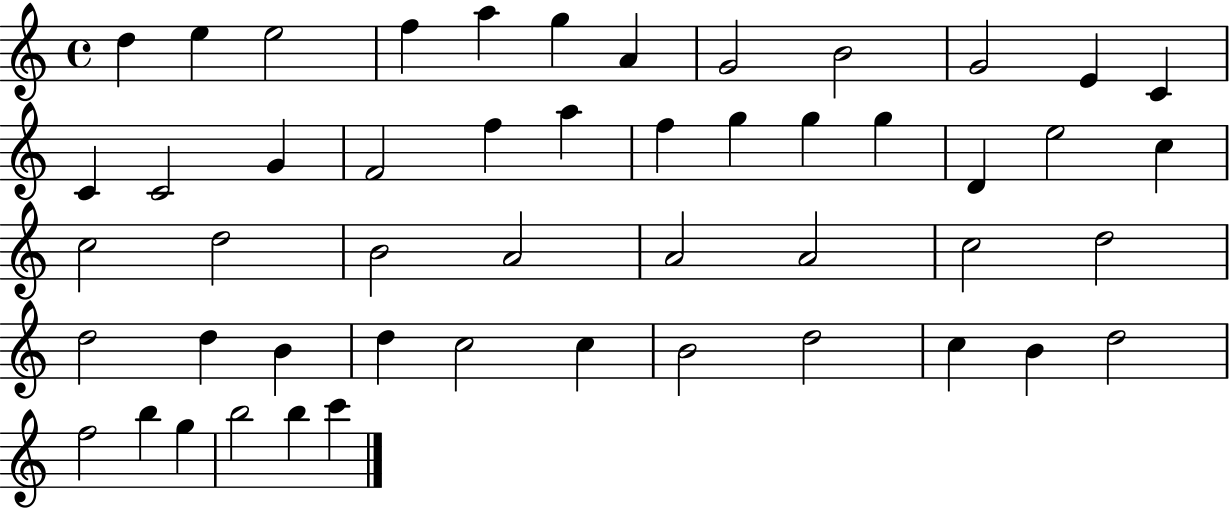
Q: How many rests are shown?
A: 0